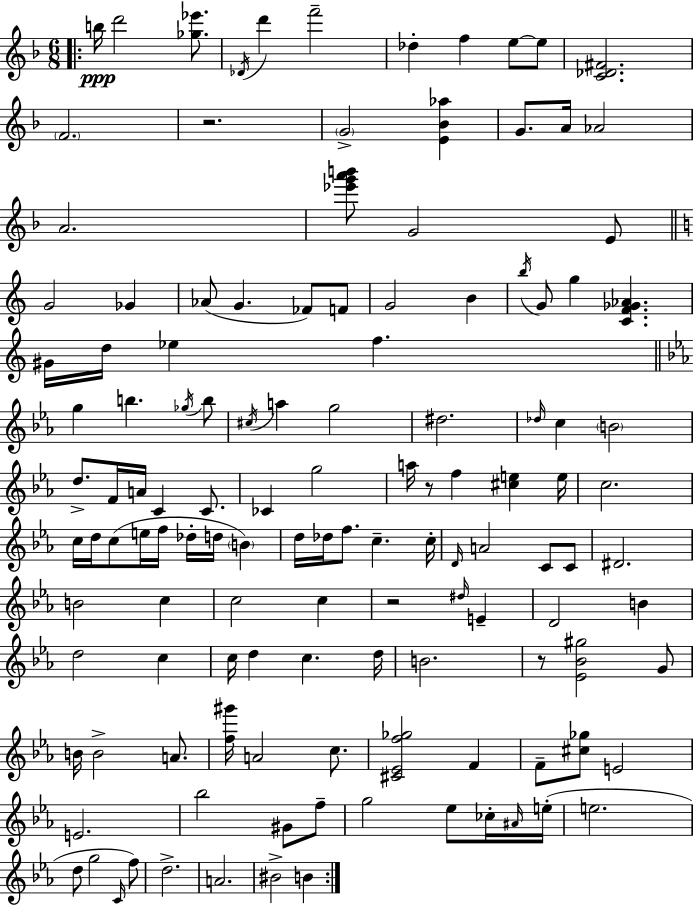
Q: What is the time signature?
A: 6/8